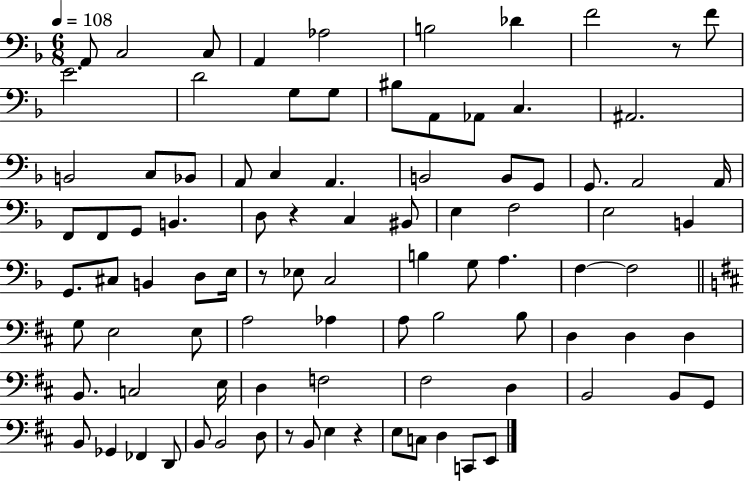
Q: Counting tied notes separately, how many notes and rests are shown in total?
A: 93